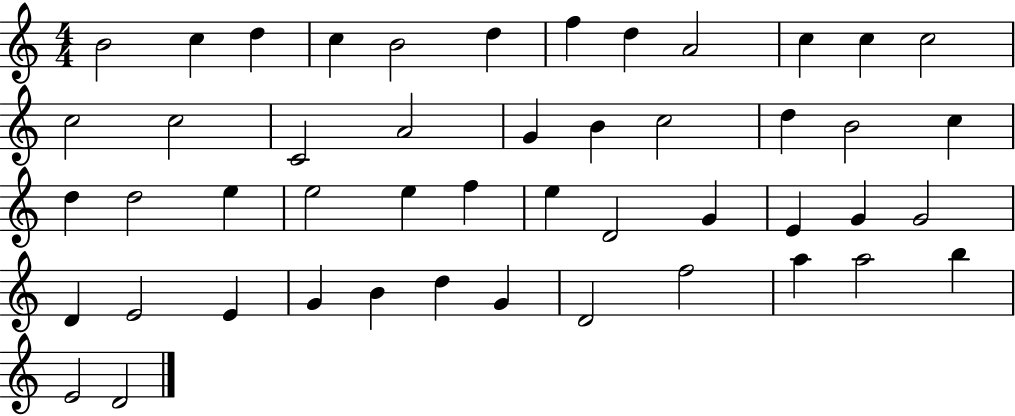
B4/h C5/q D5/q C5/q B4/h D5/q F5/q D5/q A4/h C5/q C5/q C5/h C5/h C5/h C4/h A4/h G4/q B4/q C5/h D5/q B4/h C5/q D5/q D5/h E5/q E5/h E5/q F5/q E5/q D4/h G4/q E4/q G4/q G4/h D4/q E4/h E4/q G4/q B4/q D5/q G4/q D4/h F5/h A5/q A5/h B5/q E4/h D4/h